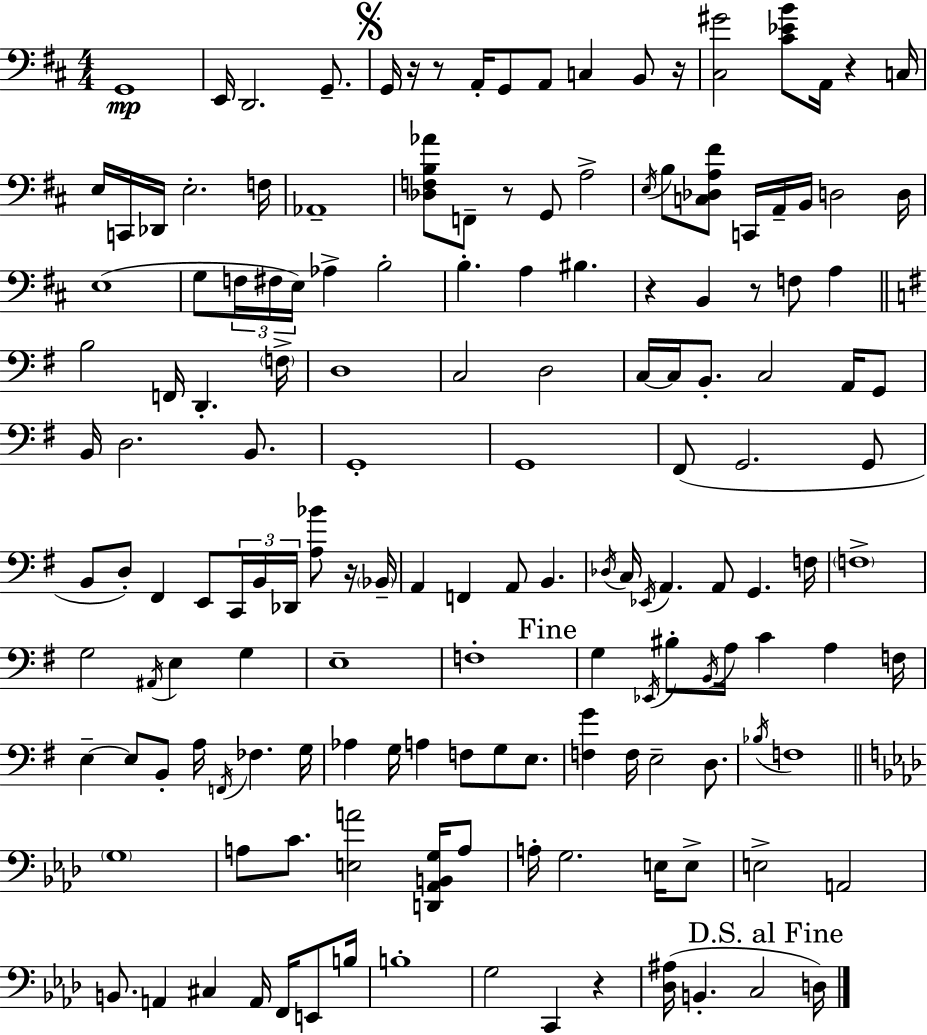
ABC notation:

X:1
T:
M:4/4
L:1/8
K:D clef=bass
!mp!G,,8 | E,,/2 D,,6 !tenuto!G,,3/2 !segno!| G,,/2 z/2 z .A,,/2 G,, A,, =C,2 B,, z/2 | [C,^G]4 [C_EB] A,,/2 z2 =C,/2 |
E,/2 =C,,/2 _D,,/2 .E,6 =F,/2 | !tenuto!_A,,8 | [_D,=F,B,_A] !tenuto!=F,, z G,, !accent!=A,4 | {/E,/2} B, [=C,_D,A,F] =C,,/2 !tenuto!A,,/2 B,,/2 =D,4 =D,/2 |
(E,8 | G, (3=F,/2 ^F,/2 E,/2) !accent!_A,2 .B,4 | .B,3 A,2 ^B,3 | z2 B,,2 z =F, A,2 ||
K:G clef=bass
B,4 =F,,/2 .D,,3 !accent!=F,/2 | D,8 | C,4 D,4 | C,/2- C,/2 .B,,3/2 C,4 A,,/2 G,, |
B,,/2 D,6 B,,3/2 | .G,,8 | G,,8 | (F,, G,,6 G,, |
B,, .D,) F,,2 E,, (3C,,/2 B,,/2 _D,,/2 [A,_B] z/2 !tenuto!_B,,/2 | A,,2 =F,,2 A,, B,,3 | {/_D,/2} C,/2 {/_E,,/2} A,,3 A,, G,,3 =F,/2 | !accent!=F,8 |
G,4 {/^A,,/2} E,2 G,2 | !tenuto!E,8 | .=F,8 "^Fine"| G,2 {/_E,,/2} .^B, {/=B,,/2} A,/2 C2 A,2 =F,/2 |
!tenuto!E,2- E, .B,, A,/2 {/=F,,/2} _F,3 G,/2 | _A,2 G,/2 =A,2 =F, G, E,3/2 | [=F,G]2 =F,/2 !tenuto!E,4 D,3/2 | {/_B,/2} =F,8 ||
K:Ab clef=bass
G,8 | =A, C3/2 [=E,=A]4 [=D,,_A,,=B,,G,]/2 =A, | .=A,/2 G,6 =E,/2 !accent!=E, | !accent!=E,4 =A,,4 |
=B,,3/2 =A,,2 ^C,2 =A,,/2 F,,/2 =E,, =B,/2 | .=B,8 | G,4 C,,2 z2 | ([D,^A,]/2 .=B,,3 C,4 =D,/2) "^D.S. al Fine"|]